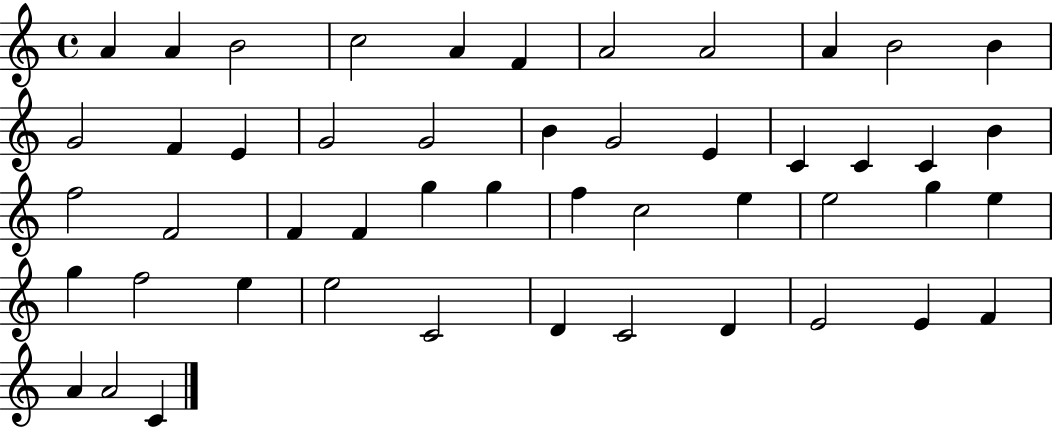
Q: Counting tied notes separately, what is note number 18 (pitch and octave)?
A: G4